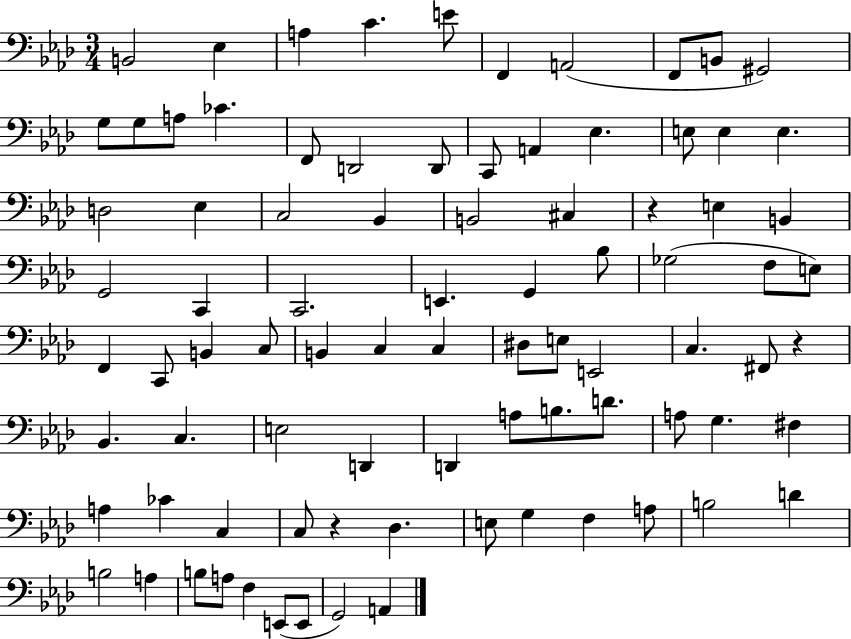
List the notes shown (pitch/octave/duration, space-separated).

B2/h Eb3/q A3/q C4/q. E4/e F2/q A2/h F2/e B2/e G#2/h G3/e G3/e A3/e Cb4/q. F2/e D2/h D2/e C2/e A2/q Eb3/q. E3/e E3/q E3/q. D3/h Eb3/q C3/h Bb2/q B2/h C#3/q R/q E3/q B2/q G2/h C2/q C2/h. E2/q. G2/q Bb3/e Gb3/h F3/e E3/e F2/q C2/e B2/q C3/e B2/q C3/q C3/q D#3/e E3/e E2/h C3/q. F#2/e R/q Bb2/q. C3/q. E3/h D2/q D2/q A3/e B3/e. D4/e. A3/e G3/q. F#3/q A3/q Cb4/q C3/q C3/e R/q Db3/q. E3/e G3/q F3/q A3/e B3/h D4/q B3/h A3/q B3/e A3/e F3/q E2/e E2/e G2/h A2/q